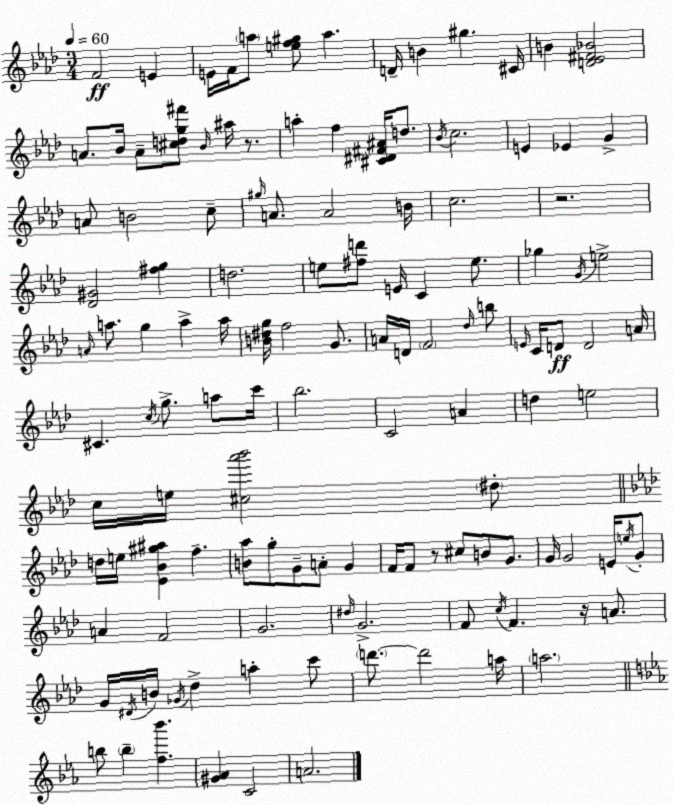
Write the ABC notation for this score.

X:1
T:
M:3/4
L:1/8
Q:1/4=60
K:Ab
!ff!F4 =E2 | =E/2 F/2 =a [=ef^g] =a3 | !tenuto!=D/2 =B2 ^g3 ^C/2 | =B2 [=DE^F_B]4 |
=A3/2 B/2 !tenuto!=A [^c=dg^f'] {B/2} ^a/2 z3/2 | .=a2 f2 [^C^D^F^A]/2 =d3/2 | {/B/2} c6 | =E2 _E2 !accent!G2 |
=A =B4 !tenuto!c | {^g/2} =A3/2 =A4 =B/2 | c6 | z6 |
[D^G]4 [^f=g]2 | =d6 | =e [^f=d'] =E/2 C2 =e3/2 | _g2 {/=G/2} !accent!=e4 |
{=A/2} =a3/2 g2 !accent!=a2 =a/2 | [=B^dg]/2 f4 G3/2 | =A/2 =D/2 F4 {_d/2} =b | {=E/2} C/2 !ff!=D =D4 =A/2 |
^C3 {/=c/2} !accent!g3/2 =a =c'/2 | b6 | C4 =A2 | =d2 =e4 |
c/2 =e/2 [^ca'b']4 .^d ||
K:Ab
=d/2 =e/2 [_EB^g^a]2 !tenuto!f3 | [=Ba] .g !tenuto!G .=A G2 | F/2 F z ^c =B G3/2 | G/2 G4 =E/2 {/=e/2} .G |
=A2 F4 | G6 | {^d/2} !accent!G6 | F {/c/2} F3 z/2 =A3/2 |
G/2 {/^D/2} =B/2 {/_G/2} !accent!_d2 .=a2 c' | =d'3/2- =d'4 =a/2 | =a6 ||
K:Eb
=b !tenuto!=b2 [f_b']3 | [^GA]2 C4 | =A6 |]